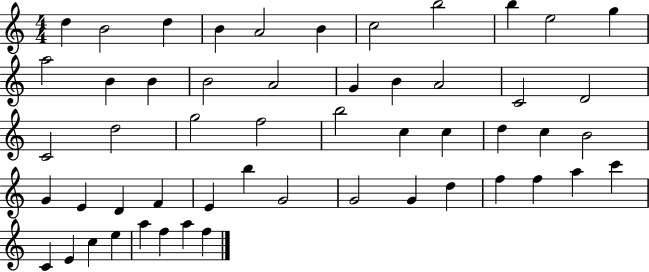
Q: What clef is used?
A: treble